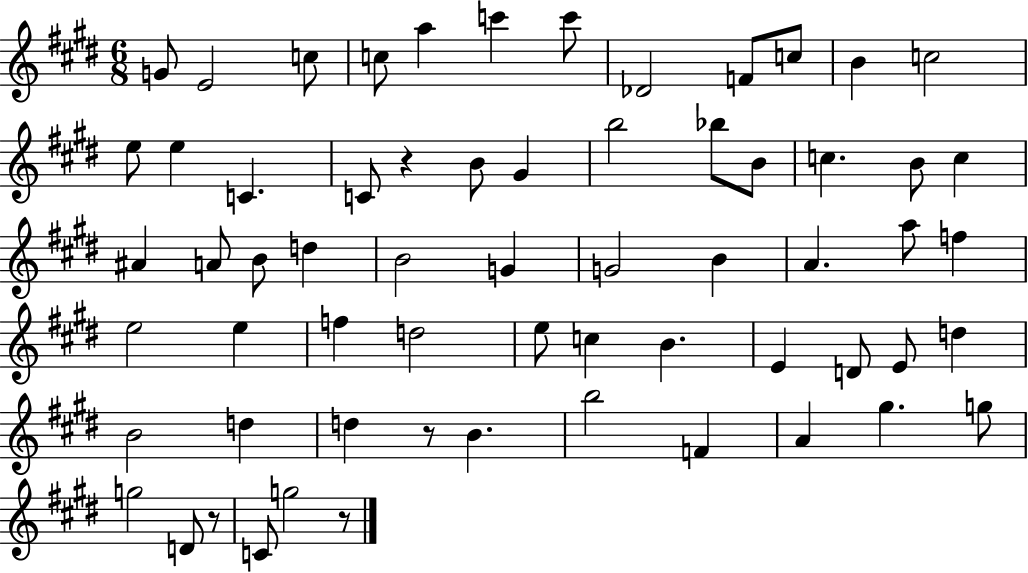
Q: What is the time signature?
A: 6/8